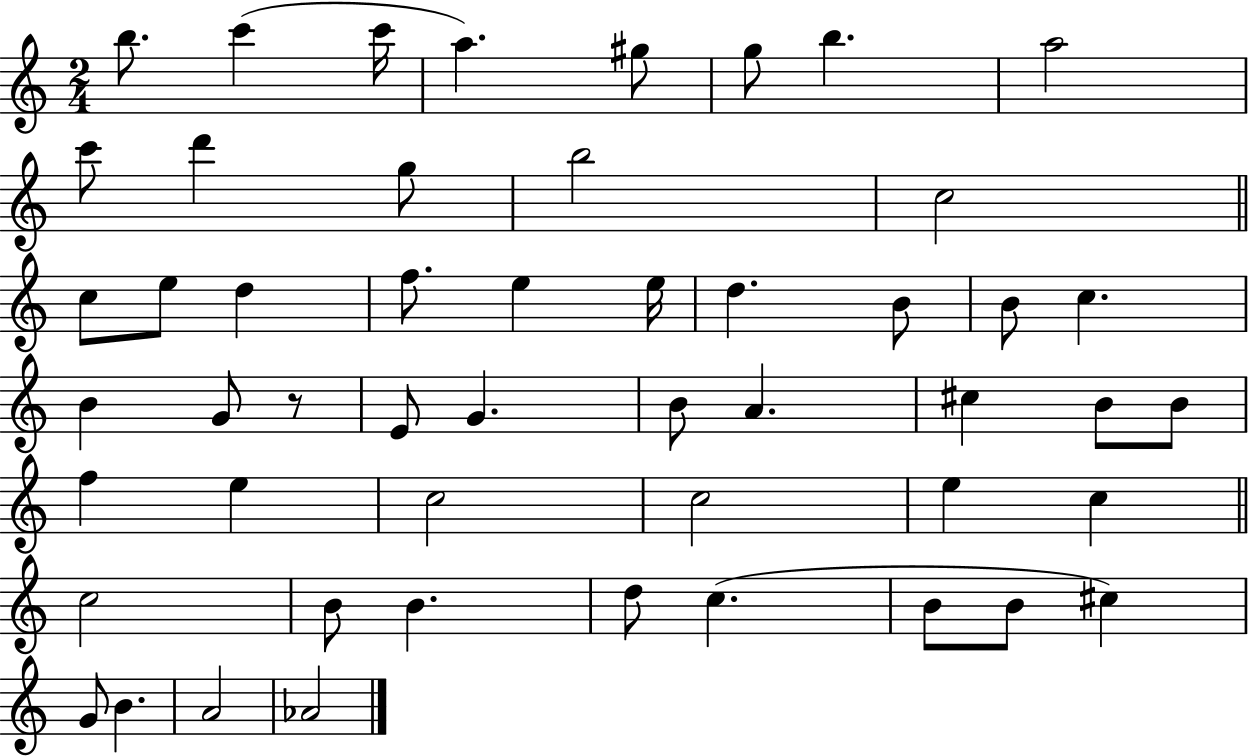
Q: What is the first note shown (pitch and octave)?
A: B5